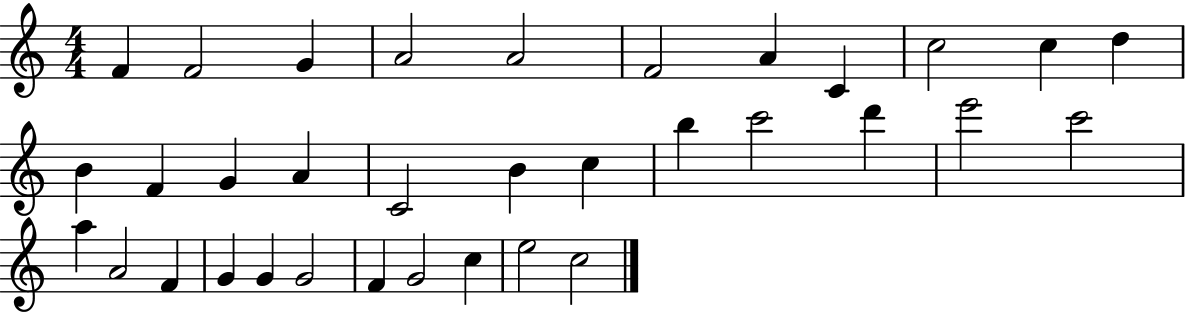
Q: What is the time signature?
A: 4/4